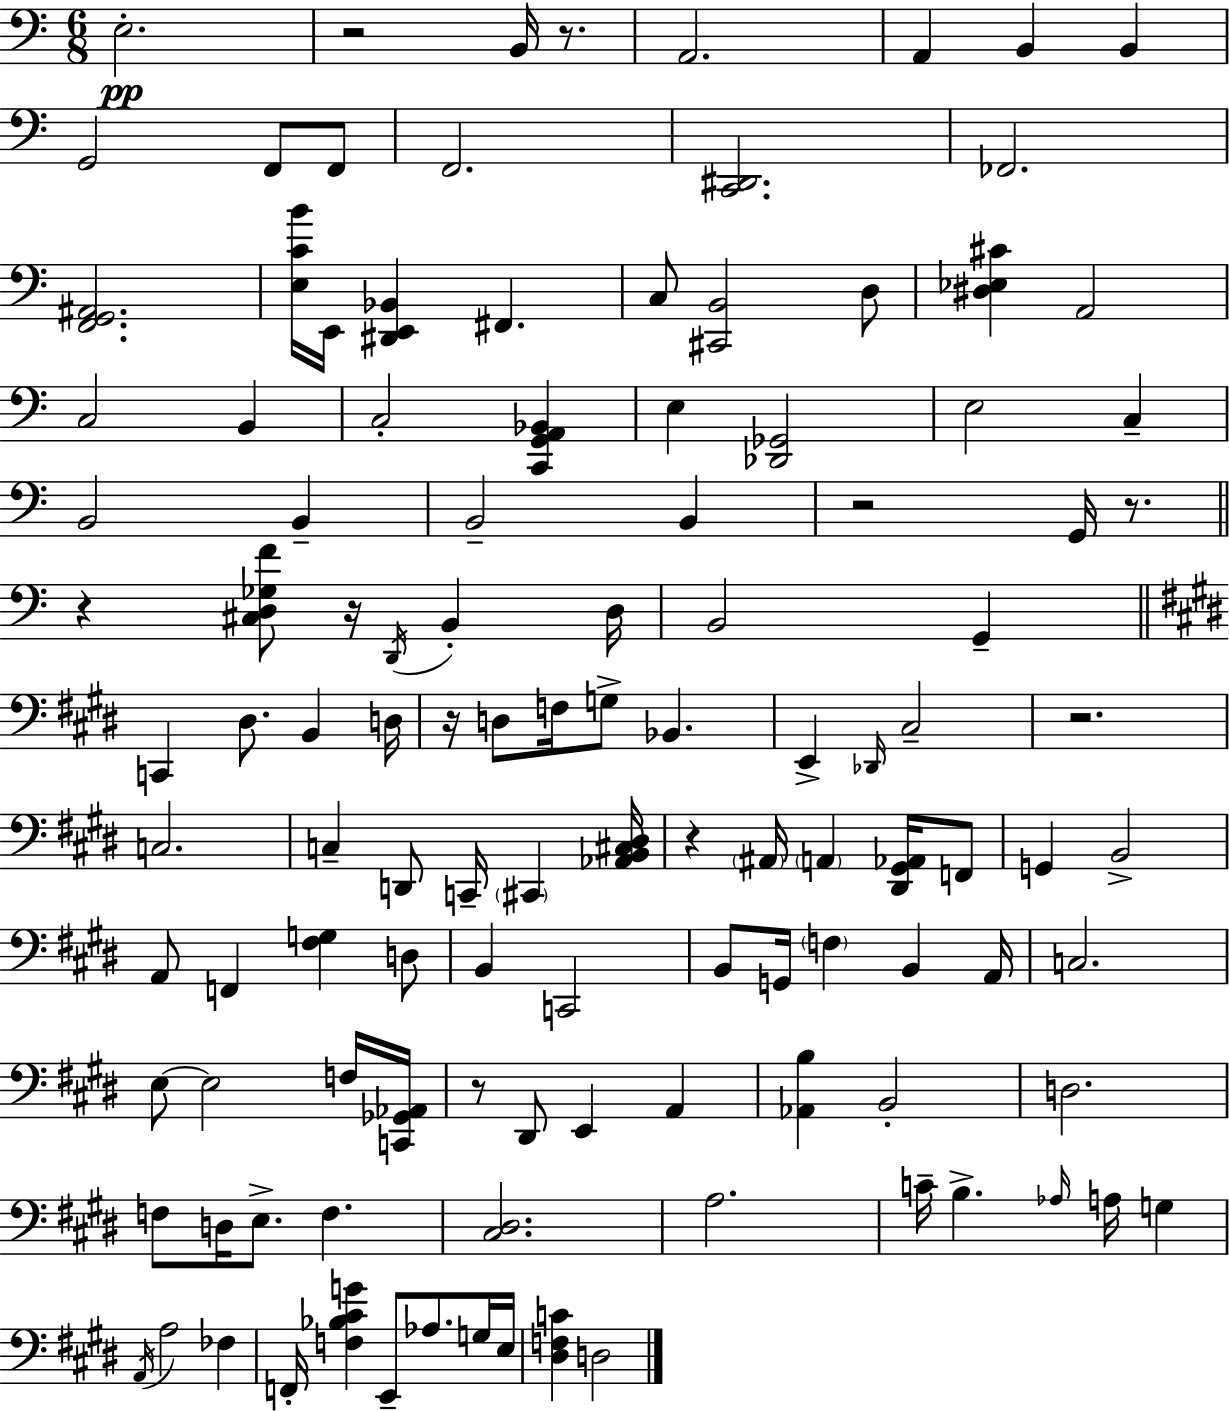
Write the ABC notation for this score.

X:1
T:
M:6/8
L:1/8
K:C clef=bass
!pp!.E,6 | z4 B,,/2 z3/2 | A,,6 | A,,2 B,,2 B,,2 |
G,,4 F,, F,, | F,,6 | [C,,^D,,]6 | _F,,6 |
[F,,G,,^A,,]6 | [E,CB]/2 E,,/2 [^D,,E,,_B,,]2 ^F,,3 | C, [^C,,B,,]4 D, | [^D,_E,^C]2 A,,4 |
C,4 B,,2 | .C,4 [C,,G,,A,,_B,,]2 | E,2 [_D,,_G,,]4 | E,4 !tenuto!C,2 |
B,,4 !tenuto!B,,2 | !tenuto!B,,4 B,,2 | z4 G,,/2 z3/2 ||
K:C clef=bass
z2 [^C,D,_G,F] z/2 {/D,,/2} .B,,2 D,/2 | B,,4 !tenuto!G,,2 ||
K:E clef=bass
=C,,2 D,3/2 B,,2 =D,/2 | z/2 =D, =F,/2 !accent!=G, _B,,3 | !accent!E,,2 {_D,,/2} !tenuto!C,4 | z6 |
=C,6 | !tenuto!=C,2 =D,, !tenuto!=C,,/2 ^C,,2 [_A,,B,,^C,^D,]/2 | z2 ^A,,/2 =A,,2 [D,,G,,_A,,]/2 =F,, | =G,,2 !accent!B,,4 |
A,, =F,,2 [^F,=G,]2 =D, | B,,2 =C,,4 | B,, =G,,/2 =F,2 B,,2 A,,/2 | =C,6 |
E,- E,4 =F,/2 [=C,,_G,,_A,,]/2 | z D,, E,,2 A,,2 | [_A,,B,]2 .B,,4 | =D,6 |
=F, =D,/2 !accent!E,3/2 =F,3 | [C,D,]6 | A,6 | !tenuto!=C/2 !accent!B,3 {_A,/2} =A,/2 =G,2 |
{/A,,/2} A,4 _F,2 | .=F,,/2 [=F,_B,C=G]2 !tenuto!E,, _A,3/2 =G,/2 E,/2 | [D,=F,=C]2 =D,4 |]